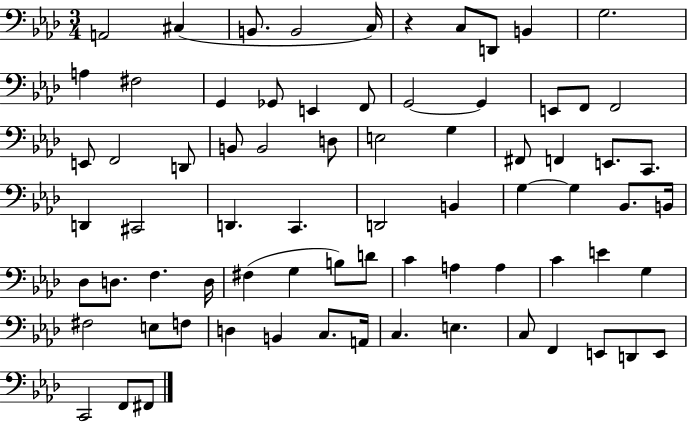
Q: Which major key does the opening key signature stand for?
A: Ab major